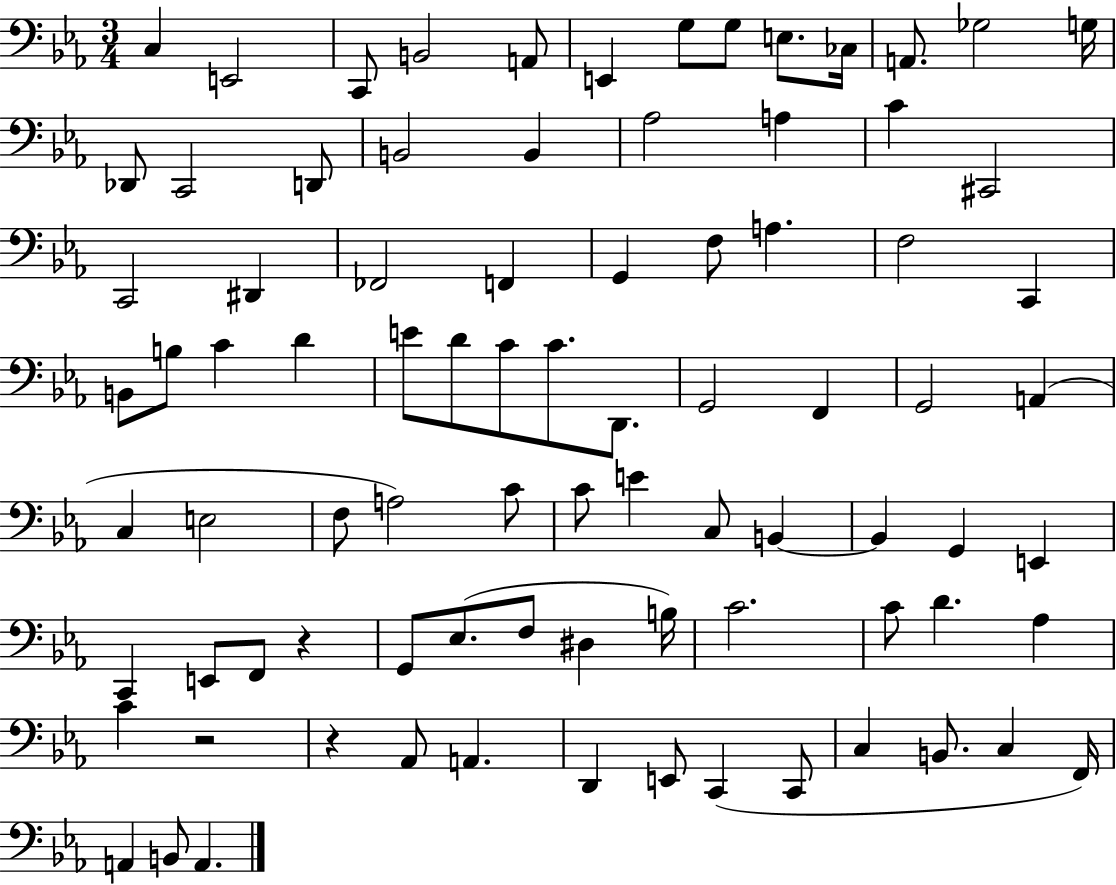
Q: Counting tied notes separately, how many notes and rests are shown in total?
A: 85